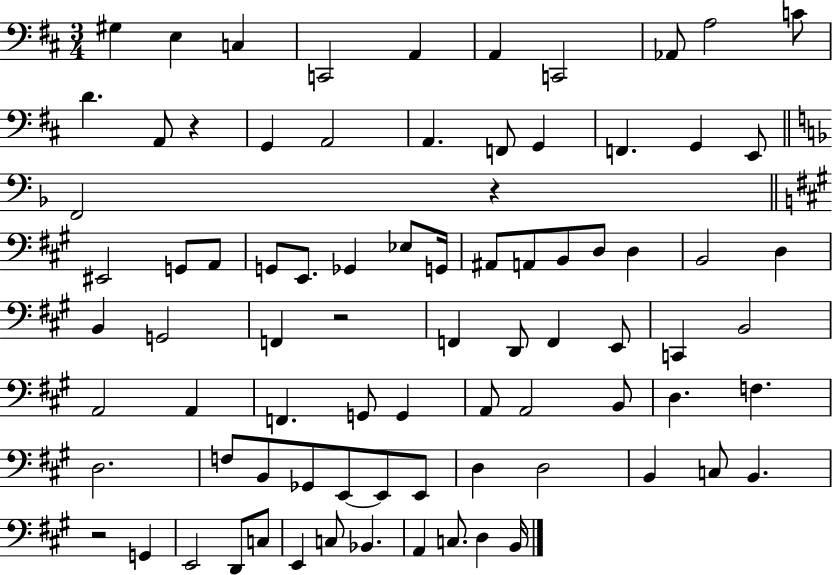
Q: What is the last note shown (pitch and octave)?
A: B2